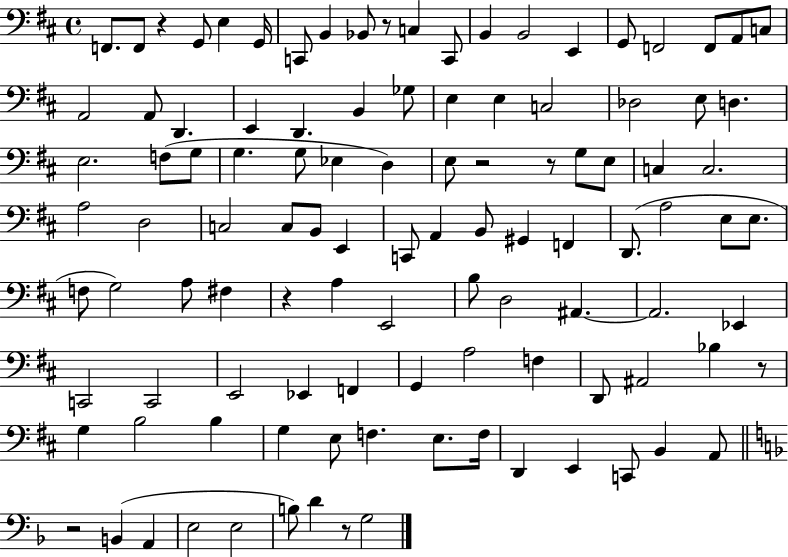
F2/e. F2/e R/q G2/e E3/q G2/s C2/e B2/q Bb2/e R/e C3/q C2/e B2/q B2/h E2/q G2/e F2/h F2/e A2/e C3/e A2/h A2/e D2/q. E2/q D2/q. B2/q Gb3/e E3/q E3/q C3/h Db3/h E3/e D3/q. E3/h. F3/e G3/e G3/q. G3/e Eb3/q D3/q E3/e R/h R/e G3/e E3/e C3/q C3/h. A3/h D3/h C3/h C3/e B2/e E2/q C2/e A2/q B2/e G#2/q F2/q D2/e. A3/h E3/e E3/e. F3/e G3/h A3/e F#3/q R/q A3/q E2/h B3/e D3/h A#2/q. A#2/h. Eb2/q C2/h C2/h E2/h Eb2/q F2/q G2/q A3/h F3/q D2/e A#2/h Bb3/q R/e G3/q B3/h B3/q G3/q E3/e F3/q. E3/e. F3/s D2/q E2/q C2/e B2/q A2/e R/h B2/q A2/q E3/h E3/h B3/e D4/q R/e G3/h